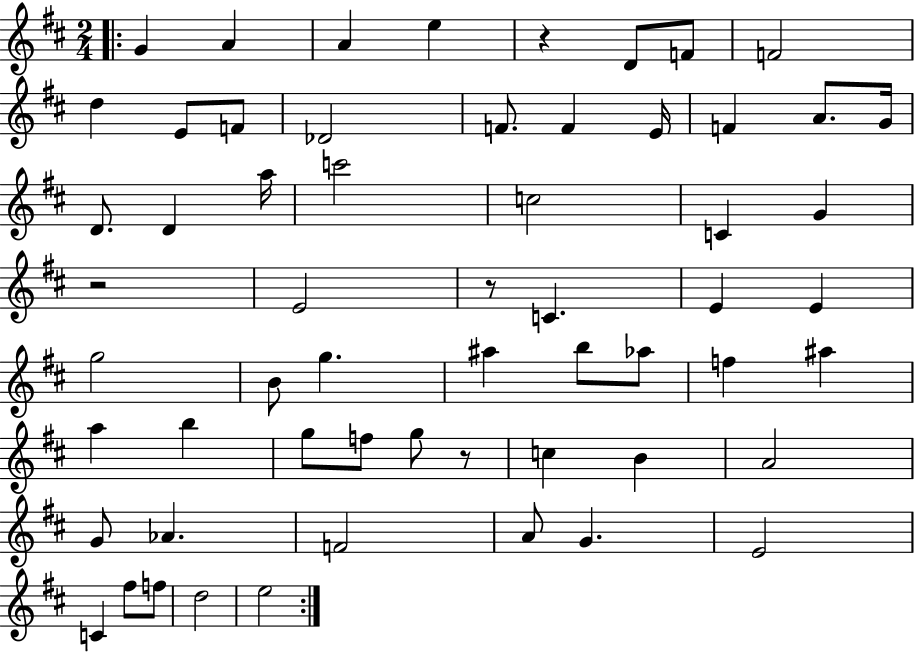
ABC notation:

X:1
T:
M:2/4
L:1/8
K:D
|: G2 A2 | A2 e2 | z2 D =F | =F4 |
d2 E =F | _D4 | =F3/2 =F2 E/2 | =F2 A3/2 G/2 |
D3/2 D2 a/2 | =c'4 | =c4 | =C2 G2 |
z4 | E4 | z =C3 | E2 E2 |
g4 | B g3 | ^a2 b _a | =f2 ^a2 |
a2 b2 | g =f g z | =c2 B2 | A4 |
G _A3 | =F4 | A G3 | E4 |
=C2 f =f | d4 | e4 :|